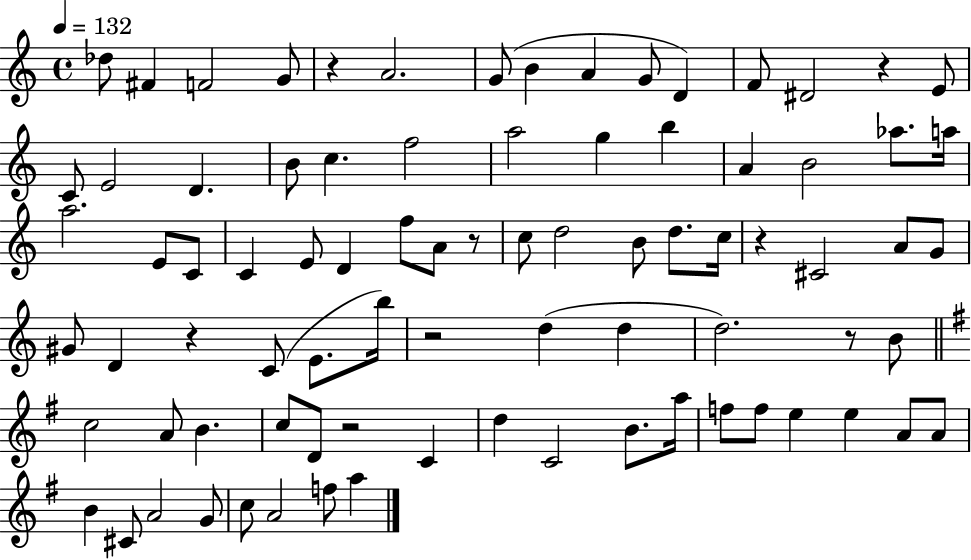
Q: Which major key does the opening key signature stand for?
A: C major